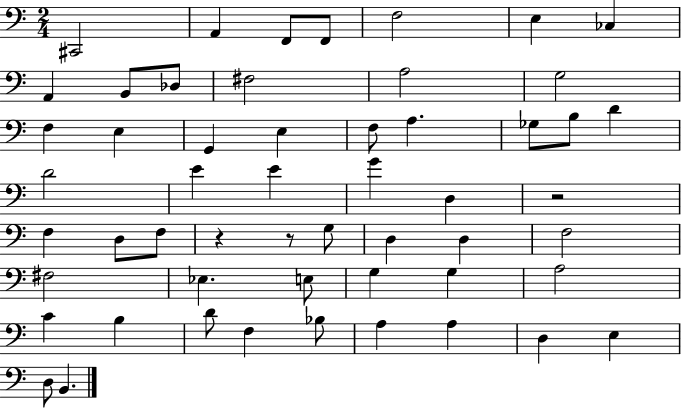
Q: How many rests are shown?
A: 3